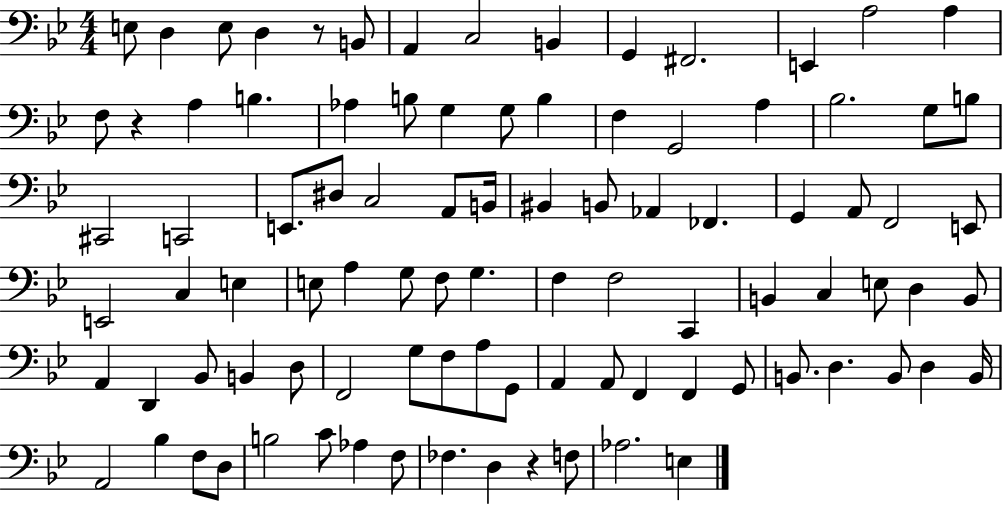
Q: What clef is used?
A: bass